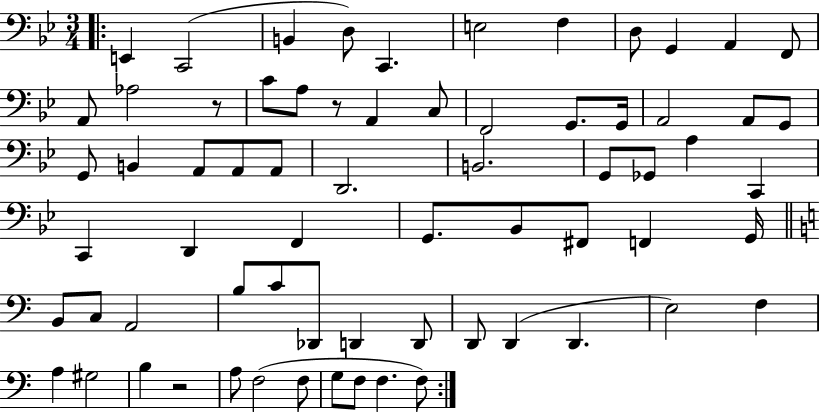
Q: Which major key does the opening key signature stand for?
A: Bb major